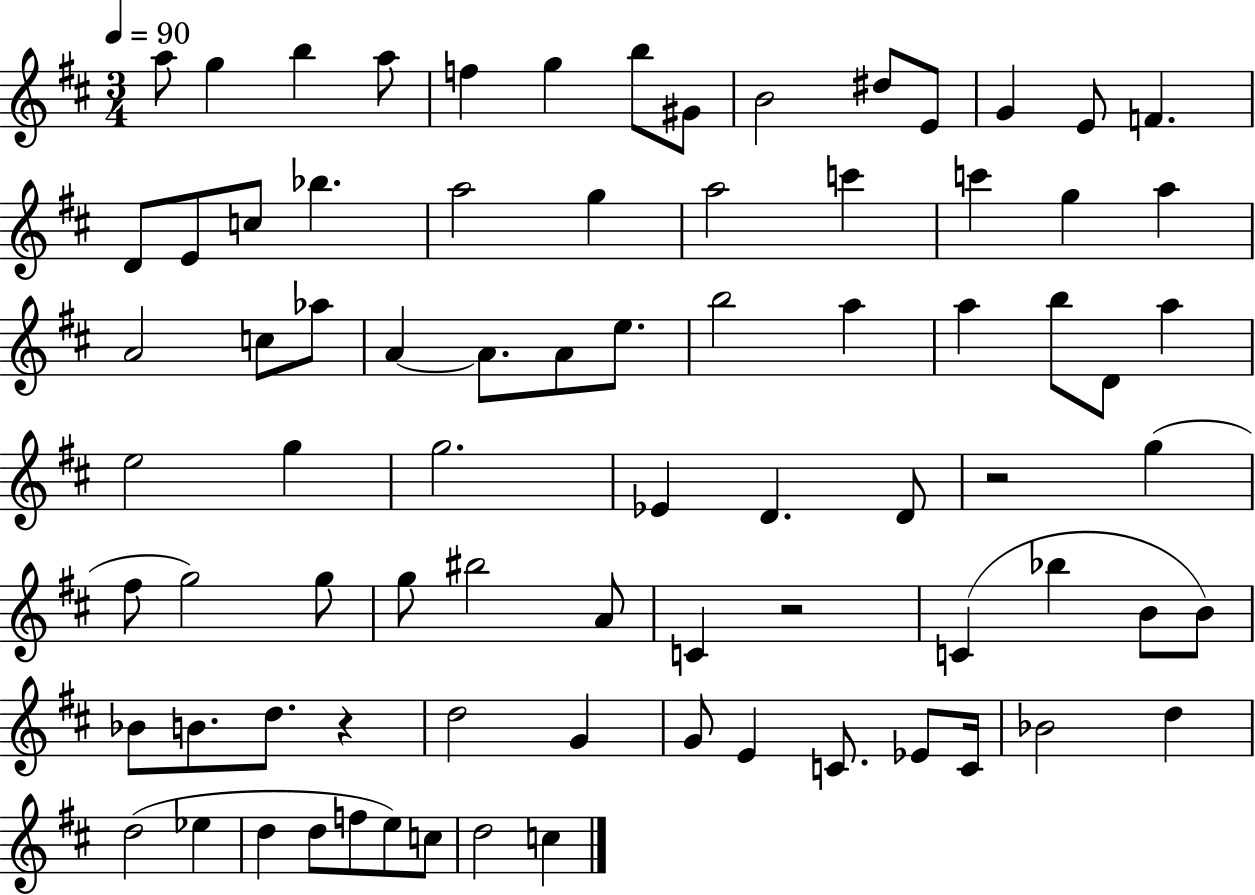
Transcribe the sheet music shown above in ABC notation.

X:1
T:
M:3/4
L:1/8
Q:1/4=90
K:D
a g2 b2 a | =f2 g2 b ^G | B4 ^d E | G2 E =F3 |
D E =c _b3 | a4 g2 | a4 =c'2 | =c'2 g2 a2 |
A4 =c _a | A2- A3/2 A e3/2 | b4 a2 | a2 b D a2 |
e4 g2 | g6 | _E2 D3 D | z4 (g2 |
f g4) g | g ^b4 A | =C2 z4 | (=C2 _b2 =B =B) |
_B =B3/2 d3/2 z2 | d4 G2 | G E2 =C3/2 _E =C/2 | _B4 d2 |
(d4 _e2 | d2 d =f e) =c | d4 =c2 |]